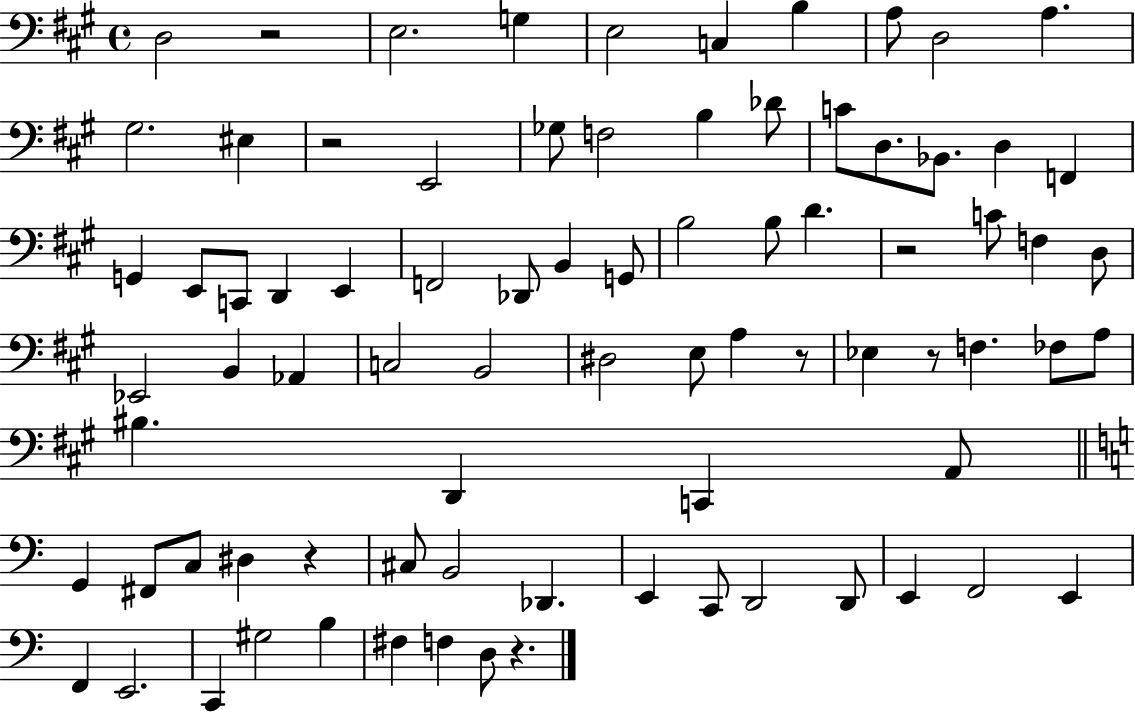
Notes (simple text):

D3/h R/h E3/h. G3/q E3/h C3/q B3/q A3/e D3/h A3/q. G#3/h. E#3/q R/h E2/h Gb3/e F3/h B3/q Db4/e C4/e D3/e. Bb2/e. D3/q F2/q G2/q E2/e C2/e D2/q E2/q F2/h Db2/e B2/q G2/e B3/h B3/e D4/q. R/h C4/e F3/q D3/e Eb2/h B2/q Ab2/q C3/h B2/h D#3/h E3/e A3/q R/e Eb3/q R/e F3/q. Fb3/e A3/e B#3/q. D2/q C2/q A2/e G2/q F#2/e C3/e D#3/q R/q C#3/e B2/h Db2/q. E2/q C2/e D2/h D2/e E2/q F2/h E2/q F2/q E2/h. C2/q G#3/h B3/q F#3/q F3/q D3/e R/q.